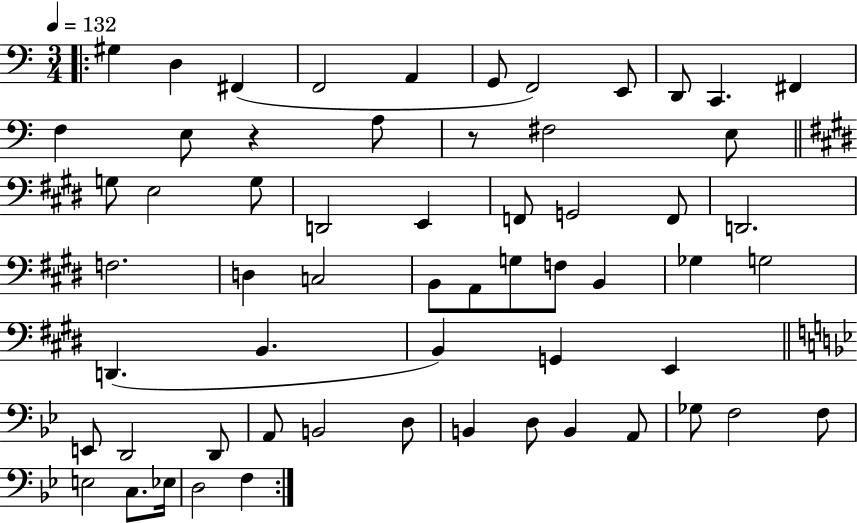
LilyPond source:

{
  \clef bass
  \numericTimeSignature
  \time 3/4
  \key c \major
  \tempo 4 = 132
  \repeat volta 2 { \bar ".|:" gis4 d4 fis,4( | f,2 a,4 | g,8 f,2) e,8 | d,8 c,4. fis,4 | \break f4 e8 r4 a8 | r8 fis2 e8 | \bar "||" \break \key e \major g8 e2 g8 | d,2 e,4 | f,8 g,2 f,8 | d,2. | \break f2. | d4 c2 | b,8 a,8 g8 f8 b,4 | ges4 g2 | \break d,4.( b,4. | b,4) g,4 e,4 | \bar "||" \break \key bes \major e,8 d,2 d,8 | a,8 b,2 d8 | b,4 d8 b,4 a,8 | ges8 f2 f8 | \break e2 c8. ees16 | d2 f4 | }
}